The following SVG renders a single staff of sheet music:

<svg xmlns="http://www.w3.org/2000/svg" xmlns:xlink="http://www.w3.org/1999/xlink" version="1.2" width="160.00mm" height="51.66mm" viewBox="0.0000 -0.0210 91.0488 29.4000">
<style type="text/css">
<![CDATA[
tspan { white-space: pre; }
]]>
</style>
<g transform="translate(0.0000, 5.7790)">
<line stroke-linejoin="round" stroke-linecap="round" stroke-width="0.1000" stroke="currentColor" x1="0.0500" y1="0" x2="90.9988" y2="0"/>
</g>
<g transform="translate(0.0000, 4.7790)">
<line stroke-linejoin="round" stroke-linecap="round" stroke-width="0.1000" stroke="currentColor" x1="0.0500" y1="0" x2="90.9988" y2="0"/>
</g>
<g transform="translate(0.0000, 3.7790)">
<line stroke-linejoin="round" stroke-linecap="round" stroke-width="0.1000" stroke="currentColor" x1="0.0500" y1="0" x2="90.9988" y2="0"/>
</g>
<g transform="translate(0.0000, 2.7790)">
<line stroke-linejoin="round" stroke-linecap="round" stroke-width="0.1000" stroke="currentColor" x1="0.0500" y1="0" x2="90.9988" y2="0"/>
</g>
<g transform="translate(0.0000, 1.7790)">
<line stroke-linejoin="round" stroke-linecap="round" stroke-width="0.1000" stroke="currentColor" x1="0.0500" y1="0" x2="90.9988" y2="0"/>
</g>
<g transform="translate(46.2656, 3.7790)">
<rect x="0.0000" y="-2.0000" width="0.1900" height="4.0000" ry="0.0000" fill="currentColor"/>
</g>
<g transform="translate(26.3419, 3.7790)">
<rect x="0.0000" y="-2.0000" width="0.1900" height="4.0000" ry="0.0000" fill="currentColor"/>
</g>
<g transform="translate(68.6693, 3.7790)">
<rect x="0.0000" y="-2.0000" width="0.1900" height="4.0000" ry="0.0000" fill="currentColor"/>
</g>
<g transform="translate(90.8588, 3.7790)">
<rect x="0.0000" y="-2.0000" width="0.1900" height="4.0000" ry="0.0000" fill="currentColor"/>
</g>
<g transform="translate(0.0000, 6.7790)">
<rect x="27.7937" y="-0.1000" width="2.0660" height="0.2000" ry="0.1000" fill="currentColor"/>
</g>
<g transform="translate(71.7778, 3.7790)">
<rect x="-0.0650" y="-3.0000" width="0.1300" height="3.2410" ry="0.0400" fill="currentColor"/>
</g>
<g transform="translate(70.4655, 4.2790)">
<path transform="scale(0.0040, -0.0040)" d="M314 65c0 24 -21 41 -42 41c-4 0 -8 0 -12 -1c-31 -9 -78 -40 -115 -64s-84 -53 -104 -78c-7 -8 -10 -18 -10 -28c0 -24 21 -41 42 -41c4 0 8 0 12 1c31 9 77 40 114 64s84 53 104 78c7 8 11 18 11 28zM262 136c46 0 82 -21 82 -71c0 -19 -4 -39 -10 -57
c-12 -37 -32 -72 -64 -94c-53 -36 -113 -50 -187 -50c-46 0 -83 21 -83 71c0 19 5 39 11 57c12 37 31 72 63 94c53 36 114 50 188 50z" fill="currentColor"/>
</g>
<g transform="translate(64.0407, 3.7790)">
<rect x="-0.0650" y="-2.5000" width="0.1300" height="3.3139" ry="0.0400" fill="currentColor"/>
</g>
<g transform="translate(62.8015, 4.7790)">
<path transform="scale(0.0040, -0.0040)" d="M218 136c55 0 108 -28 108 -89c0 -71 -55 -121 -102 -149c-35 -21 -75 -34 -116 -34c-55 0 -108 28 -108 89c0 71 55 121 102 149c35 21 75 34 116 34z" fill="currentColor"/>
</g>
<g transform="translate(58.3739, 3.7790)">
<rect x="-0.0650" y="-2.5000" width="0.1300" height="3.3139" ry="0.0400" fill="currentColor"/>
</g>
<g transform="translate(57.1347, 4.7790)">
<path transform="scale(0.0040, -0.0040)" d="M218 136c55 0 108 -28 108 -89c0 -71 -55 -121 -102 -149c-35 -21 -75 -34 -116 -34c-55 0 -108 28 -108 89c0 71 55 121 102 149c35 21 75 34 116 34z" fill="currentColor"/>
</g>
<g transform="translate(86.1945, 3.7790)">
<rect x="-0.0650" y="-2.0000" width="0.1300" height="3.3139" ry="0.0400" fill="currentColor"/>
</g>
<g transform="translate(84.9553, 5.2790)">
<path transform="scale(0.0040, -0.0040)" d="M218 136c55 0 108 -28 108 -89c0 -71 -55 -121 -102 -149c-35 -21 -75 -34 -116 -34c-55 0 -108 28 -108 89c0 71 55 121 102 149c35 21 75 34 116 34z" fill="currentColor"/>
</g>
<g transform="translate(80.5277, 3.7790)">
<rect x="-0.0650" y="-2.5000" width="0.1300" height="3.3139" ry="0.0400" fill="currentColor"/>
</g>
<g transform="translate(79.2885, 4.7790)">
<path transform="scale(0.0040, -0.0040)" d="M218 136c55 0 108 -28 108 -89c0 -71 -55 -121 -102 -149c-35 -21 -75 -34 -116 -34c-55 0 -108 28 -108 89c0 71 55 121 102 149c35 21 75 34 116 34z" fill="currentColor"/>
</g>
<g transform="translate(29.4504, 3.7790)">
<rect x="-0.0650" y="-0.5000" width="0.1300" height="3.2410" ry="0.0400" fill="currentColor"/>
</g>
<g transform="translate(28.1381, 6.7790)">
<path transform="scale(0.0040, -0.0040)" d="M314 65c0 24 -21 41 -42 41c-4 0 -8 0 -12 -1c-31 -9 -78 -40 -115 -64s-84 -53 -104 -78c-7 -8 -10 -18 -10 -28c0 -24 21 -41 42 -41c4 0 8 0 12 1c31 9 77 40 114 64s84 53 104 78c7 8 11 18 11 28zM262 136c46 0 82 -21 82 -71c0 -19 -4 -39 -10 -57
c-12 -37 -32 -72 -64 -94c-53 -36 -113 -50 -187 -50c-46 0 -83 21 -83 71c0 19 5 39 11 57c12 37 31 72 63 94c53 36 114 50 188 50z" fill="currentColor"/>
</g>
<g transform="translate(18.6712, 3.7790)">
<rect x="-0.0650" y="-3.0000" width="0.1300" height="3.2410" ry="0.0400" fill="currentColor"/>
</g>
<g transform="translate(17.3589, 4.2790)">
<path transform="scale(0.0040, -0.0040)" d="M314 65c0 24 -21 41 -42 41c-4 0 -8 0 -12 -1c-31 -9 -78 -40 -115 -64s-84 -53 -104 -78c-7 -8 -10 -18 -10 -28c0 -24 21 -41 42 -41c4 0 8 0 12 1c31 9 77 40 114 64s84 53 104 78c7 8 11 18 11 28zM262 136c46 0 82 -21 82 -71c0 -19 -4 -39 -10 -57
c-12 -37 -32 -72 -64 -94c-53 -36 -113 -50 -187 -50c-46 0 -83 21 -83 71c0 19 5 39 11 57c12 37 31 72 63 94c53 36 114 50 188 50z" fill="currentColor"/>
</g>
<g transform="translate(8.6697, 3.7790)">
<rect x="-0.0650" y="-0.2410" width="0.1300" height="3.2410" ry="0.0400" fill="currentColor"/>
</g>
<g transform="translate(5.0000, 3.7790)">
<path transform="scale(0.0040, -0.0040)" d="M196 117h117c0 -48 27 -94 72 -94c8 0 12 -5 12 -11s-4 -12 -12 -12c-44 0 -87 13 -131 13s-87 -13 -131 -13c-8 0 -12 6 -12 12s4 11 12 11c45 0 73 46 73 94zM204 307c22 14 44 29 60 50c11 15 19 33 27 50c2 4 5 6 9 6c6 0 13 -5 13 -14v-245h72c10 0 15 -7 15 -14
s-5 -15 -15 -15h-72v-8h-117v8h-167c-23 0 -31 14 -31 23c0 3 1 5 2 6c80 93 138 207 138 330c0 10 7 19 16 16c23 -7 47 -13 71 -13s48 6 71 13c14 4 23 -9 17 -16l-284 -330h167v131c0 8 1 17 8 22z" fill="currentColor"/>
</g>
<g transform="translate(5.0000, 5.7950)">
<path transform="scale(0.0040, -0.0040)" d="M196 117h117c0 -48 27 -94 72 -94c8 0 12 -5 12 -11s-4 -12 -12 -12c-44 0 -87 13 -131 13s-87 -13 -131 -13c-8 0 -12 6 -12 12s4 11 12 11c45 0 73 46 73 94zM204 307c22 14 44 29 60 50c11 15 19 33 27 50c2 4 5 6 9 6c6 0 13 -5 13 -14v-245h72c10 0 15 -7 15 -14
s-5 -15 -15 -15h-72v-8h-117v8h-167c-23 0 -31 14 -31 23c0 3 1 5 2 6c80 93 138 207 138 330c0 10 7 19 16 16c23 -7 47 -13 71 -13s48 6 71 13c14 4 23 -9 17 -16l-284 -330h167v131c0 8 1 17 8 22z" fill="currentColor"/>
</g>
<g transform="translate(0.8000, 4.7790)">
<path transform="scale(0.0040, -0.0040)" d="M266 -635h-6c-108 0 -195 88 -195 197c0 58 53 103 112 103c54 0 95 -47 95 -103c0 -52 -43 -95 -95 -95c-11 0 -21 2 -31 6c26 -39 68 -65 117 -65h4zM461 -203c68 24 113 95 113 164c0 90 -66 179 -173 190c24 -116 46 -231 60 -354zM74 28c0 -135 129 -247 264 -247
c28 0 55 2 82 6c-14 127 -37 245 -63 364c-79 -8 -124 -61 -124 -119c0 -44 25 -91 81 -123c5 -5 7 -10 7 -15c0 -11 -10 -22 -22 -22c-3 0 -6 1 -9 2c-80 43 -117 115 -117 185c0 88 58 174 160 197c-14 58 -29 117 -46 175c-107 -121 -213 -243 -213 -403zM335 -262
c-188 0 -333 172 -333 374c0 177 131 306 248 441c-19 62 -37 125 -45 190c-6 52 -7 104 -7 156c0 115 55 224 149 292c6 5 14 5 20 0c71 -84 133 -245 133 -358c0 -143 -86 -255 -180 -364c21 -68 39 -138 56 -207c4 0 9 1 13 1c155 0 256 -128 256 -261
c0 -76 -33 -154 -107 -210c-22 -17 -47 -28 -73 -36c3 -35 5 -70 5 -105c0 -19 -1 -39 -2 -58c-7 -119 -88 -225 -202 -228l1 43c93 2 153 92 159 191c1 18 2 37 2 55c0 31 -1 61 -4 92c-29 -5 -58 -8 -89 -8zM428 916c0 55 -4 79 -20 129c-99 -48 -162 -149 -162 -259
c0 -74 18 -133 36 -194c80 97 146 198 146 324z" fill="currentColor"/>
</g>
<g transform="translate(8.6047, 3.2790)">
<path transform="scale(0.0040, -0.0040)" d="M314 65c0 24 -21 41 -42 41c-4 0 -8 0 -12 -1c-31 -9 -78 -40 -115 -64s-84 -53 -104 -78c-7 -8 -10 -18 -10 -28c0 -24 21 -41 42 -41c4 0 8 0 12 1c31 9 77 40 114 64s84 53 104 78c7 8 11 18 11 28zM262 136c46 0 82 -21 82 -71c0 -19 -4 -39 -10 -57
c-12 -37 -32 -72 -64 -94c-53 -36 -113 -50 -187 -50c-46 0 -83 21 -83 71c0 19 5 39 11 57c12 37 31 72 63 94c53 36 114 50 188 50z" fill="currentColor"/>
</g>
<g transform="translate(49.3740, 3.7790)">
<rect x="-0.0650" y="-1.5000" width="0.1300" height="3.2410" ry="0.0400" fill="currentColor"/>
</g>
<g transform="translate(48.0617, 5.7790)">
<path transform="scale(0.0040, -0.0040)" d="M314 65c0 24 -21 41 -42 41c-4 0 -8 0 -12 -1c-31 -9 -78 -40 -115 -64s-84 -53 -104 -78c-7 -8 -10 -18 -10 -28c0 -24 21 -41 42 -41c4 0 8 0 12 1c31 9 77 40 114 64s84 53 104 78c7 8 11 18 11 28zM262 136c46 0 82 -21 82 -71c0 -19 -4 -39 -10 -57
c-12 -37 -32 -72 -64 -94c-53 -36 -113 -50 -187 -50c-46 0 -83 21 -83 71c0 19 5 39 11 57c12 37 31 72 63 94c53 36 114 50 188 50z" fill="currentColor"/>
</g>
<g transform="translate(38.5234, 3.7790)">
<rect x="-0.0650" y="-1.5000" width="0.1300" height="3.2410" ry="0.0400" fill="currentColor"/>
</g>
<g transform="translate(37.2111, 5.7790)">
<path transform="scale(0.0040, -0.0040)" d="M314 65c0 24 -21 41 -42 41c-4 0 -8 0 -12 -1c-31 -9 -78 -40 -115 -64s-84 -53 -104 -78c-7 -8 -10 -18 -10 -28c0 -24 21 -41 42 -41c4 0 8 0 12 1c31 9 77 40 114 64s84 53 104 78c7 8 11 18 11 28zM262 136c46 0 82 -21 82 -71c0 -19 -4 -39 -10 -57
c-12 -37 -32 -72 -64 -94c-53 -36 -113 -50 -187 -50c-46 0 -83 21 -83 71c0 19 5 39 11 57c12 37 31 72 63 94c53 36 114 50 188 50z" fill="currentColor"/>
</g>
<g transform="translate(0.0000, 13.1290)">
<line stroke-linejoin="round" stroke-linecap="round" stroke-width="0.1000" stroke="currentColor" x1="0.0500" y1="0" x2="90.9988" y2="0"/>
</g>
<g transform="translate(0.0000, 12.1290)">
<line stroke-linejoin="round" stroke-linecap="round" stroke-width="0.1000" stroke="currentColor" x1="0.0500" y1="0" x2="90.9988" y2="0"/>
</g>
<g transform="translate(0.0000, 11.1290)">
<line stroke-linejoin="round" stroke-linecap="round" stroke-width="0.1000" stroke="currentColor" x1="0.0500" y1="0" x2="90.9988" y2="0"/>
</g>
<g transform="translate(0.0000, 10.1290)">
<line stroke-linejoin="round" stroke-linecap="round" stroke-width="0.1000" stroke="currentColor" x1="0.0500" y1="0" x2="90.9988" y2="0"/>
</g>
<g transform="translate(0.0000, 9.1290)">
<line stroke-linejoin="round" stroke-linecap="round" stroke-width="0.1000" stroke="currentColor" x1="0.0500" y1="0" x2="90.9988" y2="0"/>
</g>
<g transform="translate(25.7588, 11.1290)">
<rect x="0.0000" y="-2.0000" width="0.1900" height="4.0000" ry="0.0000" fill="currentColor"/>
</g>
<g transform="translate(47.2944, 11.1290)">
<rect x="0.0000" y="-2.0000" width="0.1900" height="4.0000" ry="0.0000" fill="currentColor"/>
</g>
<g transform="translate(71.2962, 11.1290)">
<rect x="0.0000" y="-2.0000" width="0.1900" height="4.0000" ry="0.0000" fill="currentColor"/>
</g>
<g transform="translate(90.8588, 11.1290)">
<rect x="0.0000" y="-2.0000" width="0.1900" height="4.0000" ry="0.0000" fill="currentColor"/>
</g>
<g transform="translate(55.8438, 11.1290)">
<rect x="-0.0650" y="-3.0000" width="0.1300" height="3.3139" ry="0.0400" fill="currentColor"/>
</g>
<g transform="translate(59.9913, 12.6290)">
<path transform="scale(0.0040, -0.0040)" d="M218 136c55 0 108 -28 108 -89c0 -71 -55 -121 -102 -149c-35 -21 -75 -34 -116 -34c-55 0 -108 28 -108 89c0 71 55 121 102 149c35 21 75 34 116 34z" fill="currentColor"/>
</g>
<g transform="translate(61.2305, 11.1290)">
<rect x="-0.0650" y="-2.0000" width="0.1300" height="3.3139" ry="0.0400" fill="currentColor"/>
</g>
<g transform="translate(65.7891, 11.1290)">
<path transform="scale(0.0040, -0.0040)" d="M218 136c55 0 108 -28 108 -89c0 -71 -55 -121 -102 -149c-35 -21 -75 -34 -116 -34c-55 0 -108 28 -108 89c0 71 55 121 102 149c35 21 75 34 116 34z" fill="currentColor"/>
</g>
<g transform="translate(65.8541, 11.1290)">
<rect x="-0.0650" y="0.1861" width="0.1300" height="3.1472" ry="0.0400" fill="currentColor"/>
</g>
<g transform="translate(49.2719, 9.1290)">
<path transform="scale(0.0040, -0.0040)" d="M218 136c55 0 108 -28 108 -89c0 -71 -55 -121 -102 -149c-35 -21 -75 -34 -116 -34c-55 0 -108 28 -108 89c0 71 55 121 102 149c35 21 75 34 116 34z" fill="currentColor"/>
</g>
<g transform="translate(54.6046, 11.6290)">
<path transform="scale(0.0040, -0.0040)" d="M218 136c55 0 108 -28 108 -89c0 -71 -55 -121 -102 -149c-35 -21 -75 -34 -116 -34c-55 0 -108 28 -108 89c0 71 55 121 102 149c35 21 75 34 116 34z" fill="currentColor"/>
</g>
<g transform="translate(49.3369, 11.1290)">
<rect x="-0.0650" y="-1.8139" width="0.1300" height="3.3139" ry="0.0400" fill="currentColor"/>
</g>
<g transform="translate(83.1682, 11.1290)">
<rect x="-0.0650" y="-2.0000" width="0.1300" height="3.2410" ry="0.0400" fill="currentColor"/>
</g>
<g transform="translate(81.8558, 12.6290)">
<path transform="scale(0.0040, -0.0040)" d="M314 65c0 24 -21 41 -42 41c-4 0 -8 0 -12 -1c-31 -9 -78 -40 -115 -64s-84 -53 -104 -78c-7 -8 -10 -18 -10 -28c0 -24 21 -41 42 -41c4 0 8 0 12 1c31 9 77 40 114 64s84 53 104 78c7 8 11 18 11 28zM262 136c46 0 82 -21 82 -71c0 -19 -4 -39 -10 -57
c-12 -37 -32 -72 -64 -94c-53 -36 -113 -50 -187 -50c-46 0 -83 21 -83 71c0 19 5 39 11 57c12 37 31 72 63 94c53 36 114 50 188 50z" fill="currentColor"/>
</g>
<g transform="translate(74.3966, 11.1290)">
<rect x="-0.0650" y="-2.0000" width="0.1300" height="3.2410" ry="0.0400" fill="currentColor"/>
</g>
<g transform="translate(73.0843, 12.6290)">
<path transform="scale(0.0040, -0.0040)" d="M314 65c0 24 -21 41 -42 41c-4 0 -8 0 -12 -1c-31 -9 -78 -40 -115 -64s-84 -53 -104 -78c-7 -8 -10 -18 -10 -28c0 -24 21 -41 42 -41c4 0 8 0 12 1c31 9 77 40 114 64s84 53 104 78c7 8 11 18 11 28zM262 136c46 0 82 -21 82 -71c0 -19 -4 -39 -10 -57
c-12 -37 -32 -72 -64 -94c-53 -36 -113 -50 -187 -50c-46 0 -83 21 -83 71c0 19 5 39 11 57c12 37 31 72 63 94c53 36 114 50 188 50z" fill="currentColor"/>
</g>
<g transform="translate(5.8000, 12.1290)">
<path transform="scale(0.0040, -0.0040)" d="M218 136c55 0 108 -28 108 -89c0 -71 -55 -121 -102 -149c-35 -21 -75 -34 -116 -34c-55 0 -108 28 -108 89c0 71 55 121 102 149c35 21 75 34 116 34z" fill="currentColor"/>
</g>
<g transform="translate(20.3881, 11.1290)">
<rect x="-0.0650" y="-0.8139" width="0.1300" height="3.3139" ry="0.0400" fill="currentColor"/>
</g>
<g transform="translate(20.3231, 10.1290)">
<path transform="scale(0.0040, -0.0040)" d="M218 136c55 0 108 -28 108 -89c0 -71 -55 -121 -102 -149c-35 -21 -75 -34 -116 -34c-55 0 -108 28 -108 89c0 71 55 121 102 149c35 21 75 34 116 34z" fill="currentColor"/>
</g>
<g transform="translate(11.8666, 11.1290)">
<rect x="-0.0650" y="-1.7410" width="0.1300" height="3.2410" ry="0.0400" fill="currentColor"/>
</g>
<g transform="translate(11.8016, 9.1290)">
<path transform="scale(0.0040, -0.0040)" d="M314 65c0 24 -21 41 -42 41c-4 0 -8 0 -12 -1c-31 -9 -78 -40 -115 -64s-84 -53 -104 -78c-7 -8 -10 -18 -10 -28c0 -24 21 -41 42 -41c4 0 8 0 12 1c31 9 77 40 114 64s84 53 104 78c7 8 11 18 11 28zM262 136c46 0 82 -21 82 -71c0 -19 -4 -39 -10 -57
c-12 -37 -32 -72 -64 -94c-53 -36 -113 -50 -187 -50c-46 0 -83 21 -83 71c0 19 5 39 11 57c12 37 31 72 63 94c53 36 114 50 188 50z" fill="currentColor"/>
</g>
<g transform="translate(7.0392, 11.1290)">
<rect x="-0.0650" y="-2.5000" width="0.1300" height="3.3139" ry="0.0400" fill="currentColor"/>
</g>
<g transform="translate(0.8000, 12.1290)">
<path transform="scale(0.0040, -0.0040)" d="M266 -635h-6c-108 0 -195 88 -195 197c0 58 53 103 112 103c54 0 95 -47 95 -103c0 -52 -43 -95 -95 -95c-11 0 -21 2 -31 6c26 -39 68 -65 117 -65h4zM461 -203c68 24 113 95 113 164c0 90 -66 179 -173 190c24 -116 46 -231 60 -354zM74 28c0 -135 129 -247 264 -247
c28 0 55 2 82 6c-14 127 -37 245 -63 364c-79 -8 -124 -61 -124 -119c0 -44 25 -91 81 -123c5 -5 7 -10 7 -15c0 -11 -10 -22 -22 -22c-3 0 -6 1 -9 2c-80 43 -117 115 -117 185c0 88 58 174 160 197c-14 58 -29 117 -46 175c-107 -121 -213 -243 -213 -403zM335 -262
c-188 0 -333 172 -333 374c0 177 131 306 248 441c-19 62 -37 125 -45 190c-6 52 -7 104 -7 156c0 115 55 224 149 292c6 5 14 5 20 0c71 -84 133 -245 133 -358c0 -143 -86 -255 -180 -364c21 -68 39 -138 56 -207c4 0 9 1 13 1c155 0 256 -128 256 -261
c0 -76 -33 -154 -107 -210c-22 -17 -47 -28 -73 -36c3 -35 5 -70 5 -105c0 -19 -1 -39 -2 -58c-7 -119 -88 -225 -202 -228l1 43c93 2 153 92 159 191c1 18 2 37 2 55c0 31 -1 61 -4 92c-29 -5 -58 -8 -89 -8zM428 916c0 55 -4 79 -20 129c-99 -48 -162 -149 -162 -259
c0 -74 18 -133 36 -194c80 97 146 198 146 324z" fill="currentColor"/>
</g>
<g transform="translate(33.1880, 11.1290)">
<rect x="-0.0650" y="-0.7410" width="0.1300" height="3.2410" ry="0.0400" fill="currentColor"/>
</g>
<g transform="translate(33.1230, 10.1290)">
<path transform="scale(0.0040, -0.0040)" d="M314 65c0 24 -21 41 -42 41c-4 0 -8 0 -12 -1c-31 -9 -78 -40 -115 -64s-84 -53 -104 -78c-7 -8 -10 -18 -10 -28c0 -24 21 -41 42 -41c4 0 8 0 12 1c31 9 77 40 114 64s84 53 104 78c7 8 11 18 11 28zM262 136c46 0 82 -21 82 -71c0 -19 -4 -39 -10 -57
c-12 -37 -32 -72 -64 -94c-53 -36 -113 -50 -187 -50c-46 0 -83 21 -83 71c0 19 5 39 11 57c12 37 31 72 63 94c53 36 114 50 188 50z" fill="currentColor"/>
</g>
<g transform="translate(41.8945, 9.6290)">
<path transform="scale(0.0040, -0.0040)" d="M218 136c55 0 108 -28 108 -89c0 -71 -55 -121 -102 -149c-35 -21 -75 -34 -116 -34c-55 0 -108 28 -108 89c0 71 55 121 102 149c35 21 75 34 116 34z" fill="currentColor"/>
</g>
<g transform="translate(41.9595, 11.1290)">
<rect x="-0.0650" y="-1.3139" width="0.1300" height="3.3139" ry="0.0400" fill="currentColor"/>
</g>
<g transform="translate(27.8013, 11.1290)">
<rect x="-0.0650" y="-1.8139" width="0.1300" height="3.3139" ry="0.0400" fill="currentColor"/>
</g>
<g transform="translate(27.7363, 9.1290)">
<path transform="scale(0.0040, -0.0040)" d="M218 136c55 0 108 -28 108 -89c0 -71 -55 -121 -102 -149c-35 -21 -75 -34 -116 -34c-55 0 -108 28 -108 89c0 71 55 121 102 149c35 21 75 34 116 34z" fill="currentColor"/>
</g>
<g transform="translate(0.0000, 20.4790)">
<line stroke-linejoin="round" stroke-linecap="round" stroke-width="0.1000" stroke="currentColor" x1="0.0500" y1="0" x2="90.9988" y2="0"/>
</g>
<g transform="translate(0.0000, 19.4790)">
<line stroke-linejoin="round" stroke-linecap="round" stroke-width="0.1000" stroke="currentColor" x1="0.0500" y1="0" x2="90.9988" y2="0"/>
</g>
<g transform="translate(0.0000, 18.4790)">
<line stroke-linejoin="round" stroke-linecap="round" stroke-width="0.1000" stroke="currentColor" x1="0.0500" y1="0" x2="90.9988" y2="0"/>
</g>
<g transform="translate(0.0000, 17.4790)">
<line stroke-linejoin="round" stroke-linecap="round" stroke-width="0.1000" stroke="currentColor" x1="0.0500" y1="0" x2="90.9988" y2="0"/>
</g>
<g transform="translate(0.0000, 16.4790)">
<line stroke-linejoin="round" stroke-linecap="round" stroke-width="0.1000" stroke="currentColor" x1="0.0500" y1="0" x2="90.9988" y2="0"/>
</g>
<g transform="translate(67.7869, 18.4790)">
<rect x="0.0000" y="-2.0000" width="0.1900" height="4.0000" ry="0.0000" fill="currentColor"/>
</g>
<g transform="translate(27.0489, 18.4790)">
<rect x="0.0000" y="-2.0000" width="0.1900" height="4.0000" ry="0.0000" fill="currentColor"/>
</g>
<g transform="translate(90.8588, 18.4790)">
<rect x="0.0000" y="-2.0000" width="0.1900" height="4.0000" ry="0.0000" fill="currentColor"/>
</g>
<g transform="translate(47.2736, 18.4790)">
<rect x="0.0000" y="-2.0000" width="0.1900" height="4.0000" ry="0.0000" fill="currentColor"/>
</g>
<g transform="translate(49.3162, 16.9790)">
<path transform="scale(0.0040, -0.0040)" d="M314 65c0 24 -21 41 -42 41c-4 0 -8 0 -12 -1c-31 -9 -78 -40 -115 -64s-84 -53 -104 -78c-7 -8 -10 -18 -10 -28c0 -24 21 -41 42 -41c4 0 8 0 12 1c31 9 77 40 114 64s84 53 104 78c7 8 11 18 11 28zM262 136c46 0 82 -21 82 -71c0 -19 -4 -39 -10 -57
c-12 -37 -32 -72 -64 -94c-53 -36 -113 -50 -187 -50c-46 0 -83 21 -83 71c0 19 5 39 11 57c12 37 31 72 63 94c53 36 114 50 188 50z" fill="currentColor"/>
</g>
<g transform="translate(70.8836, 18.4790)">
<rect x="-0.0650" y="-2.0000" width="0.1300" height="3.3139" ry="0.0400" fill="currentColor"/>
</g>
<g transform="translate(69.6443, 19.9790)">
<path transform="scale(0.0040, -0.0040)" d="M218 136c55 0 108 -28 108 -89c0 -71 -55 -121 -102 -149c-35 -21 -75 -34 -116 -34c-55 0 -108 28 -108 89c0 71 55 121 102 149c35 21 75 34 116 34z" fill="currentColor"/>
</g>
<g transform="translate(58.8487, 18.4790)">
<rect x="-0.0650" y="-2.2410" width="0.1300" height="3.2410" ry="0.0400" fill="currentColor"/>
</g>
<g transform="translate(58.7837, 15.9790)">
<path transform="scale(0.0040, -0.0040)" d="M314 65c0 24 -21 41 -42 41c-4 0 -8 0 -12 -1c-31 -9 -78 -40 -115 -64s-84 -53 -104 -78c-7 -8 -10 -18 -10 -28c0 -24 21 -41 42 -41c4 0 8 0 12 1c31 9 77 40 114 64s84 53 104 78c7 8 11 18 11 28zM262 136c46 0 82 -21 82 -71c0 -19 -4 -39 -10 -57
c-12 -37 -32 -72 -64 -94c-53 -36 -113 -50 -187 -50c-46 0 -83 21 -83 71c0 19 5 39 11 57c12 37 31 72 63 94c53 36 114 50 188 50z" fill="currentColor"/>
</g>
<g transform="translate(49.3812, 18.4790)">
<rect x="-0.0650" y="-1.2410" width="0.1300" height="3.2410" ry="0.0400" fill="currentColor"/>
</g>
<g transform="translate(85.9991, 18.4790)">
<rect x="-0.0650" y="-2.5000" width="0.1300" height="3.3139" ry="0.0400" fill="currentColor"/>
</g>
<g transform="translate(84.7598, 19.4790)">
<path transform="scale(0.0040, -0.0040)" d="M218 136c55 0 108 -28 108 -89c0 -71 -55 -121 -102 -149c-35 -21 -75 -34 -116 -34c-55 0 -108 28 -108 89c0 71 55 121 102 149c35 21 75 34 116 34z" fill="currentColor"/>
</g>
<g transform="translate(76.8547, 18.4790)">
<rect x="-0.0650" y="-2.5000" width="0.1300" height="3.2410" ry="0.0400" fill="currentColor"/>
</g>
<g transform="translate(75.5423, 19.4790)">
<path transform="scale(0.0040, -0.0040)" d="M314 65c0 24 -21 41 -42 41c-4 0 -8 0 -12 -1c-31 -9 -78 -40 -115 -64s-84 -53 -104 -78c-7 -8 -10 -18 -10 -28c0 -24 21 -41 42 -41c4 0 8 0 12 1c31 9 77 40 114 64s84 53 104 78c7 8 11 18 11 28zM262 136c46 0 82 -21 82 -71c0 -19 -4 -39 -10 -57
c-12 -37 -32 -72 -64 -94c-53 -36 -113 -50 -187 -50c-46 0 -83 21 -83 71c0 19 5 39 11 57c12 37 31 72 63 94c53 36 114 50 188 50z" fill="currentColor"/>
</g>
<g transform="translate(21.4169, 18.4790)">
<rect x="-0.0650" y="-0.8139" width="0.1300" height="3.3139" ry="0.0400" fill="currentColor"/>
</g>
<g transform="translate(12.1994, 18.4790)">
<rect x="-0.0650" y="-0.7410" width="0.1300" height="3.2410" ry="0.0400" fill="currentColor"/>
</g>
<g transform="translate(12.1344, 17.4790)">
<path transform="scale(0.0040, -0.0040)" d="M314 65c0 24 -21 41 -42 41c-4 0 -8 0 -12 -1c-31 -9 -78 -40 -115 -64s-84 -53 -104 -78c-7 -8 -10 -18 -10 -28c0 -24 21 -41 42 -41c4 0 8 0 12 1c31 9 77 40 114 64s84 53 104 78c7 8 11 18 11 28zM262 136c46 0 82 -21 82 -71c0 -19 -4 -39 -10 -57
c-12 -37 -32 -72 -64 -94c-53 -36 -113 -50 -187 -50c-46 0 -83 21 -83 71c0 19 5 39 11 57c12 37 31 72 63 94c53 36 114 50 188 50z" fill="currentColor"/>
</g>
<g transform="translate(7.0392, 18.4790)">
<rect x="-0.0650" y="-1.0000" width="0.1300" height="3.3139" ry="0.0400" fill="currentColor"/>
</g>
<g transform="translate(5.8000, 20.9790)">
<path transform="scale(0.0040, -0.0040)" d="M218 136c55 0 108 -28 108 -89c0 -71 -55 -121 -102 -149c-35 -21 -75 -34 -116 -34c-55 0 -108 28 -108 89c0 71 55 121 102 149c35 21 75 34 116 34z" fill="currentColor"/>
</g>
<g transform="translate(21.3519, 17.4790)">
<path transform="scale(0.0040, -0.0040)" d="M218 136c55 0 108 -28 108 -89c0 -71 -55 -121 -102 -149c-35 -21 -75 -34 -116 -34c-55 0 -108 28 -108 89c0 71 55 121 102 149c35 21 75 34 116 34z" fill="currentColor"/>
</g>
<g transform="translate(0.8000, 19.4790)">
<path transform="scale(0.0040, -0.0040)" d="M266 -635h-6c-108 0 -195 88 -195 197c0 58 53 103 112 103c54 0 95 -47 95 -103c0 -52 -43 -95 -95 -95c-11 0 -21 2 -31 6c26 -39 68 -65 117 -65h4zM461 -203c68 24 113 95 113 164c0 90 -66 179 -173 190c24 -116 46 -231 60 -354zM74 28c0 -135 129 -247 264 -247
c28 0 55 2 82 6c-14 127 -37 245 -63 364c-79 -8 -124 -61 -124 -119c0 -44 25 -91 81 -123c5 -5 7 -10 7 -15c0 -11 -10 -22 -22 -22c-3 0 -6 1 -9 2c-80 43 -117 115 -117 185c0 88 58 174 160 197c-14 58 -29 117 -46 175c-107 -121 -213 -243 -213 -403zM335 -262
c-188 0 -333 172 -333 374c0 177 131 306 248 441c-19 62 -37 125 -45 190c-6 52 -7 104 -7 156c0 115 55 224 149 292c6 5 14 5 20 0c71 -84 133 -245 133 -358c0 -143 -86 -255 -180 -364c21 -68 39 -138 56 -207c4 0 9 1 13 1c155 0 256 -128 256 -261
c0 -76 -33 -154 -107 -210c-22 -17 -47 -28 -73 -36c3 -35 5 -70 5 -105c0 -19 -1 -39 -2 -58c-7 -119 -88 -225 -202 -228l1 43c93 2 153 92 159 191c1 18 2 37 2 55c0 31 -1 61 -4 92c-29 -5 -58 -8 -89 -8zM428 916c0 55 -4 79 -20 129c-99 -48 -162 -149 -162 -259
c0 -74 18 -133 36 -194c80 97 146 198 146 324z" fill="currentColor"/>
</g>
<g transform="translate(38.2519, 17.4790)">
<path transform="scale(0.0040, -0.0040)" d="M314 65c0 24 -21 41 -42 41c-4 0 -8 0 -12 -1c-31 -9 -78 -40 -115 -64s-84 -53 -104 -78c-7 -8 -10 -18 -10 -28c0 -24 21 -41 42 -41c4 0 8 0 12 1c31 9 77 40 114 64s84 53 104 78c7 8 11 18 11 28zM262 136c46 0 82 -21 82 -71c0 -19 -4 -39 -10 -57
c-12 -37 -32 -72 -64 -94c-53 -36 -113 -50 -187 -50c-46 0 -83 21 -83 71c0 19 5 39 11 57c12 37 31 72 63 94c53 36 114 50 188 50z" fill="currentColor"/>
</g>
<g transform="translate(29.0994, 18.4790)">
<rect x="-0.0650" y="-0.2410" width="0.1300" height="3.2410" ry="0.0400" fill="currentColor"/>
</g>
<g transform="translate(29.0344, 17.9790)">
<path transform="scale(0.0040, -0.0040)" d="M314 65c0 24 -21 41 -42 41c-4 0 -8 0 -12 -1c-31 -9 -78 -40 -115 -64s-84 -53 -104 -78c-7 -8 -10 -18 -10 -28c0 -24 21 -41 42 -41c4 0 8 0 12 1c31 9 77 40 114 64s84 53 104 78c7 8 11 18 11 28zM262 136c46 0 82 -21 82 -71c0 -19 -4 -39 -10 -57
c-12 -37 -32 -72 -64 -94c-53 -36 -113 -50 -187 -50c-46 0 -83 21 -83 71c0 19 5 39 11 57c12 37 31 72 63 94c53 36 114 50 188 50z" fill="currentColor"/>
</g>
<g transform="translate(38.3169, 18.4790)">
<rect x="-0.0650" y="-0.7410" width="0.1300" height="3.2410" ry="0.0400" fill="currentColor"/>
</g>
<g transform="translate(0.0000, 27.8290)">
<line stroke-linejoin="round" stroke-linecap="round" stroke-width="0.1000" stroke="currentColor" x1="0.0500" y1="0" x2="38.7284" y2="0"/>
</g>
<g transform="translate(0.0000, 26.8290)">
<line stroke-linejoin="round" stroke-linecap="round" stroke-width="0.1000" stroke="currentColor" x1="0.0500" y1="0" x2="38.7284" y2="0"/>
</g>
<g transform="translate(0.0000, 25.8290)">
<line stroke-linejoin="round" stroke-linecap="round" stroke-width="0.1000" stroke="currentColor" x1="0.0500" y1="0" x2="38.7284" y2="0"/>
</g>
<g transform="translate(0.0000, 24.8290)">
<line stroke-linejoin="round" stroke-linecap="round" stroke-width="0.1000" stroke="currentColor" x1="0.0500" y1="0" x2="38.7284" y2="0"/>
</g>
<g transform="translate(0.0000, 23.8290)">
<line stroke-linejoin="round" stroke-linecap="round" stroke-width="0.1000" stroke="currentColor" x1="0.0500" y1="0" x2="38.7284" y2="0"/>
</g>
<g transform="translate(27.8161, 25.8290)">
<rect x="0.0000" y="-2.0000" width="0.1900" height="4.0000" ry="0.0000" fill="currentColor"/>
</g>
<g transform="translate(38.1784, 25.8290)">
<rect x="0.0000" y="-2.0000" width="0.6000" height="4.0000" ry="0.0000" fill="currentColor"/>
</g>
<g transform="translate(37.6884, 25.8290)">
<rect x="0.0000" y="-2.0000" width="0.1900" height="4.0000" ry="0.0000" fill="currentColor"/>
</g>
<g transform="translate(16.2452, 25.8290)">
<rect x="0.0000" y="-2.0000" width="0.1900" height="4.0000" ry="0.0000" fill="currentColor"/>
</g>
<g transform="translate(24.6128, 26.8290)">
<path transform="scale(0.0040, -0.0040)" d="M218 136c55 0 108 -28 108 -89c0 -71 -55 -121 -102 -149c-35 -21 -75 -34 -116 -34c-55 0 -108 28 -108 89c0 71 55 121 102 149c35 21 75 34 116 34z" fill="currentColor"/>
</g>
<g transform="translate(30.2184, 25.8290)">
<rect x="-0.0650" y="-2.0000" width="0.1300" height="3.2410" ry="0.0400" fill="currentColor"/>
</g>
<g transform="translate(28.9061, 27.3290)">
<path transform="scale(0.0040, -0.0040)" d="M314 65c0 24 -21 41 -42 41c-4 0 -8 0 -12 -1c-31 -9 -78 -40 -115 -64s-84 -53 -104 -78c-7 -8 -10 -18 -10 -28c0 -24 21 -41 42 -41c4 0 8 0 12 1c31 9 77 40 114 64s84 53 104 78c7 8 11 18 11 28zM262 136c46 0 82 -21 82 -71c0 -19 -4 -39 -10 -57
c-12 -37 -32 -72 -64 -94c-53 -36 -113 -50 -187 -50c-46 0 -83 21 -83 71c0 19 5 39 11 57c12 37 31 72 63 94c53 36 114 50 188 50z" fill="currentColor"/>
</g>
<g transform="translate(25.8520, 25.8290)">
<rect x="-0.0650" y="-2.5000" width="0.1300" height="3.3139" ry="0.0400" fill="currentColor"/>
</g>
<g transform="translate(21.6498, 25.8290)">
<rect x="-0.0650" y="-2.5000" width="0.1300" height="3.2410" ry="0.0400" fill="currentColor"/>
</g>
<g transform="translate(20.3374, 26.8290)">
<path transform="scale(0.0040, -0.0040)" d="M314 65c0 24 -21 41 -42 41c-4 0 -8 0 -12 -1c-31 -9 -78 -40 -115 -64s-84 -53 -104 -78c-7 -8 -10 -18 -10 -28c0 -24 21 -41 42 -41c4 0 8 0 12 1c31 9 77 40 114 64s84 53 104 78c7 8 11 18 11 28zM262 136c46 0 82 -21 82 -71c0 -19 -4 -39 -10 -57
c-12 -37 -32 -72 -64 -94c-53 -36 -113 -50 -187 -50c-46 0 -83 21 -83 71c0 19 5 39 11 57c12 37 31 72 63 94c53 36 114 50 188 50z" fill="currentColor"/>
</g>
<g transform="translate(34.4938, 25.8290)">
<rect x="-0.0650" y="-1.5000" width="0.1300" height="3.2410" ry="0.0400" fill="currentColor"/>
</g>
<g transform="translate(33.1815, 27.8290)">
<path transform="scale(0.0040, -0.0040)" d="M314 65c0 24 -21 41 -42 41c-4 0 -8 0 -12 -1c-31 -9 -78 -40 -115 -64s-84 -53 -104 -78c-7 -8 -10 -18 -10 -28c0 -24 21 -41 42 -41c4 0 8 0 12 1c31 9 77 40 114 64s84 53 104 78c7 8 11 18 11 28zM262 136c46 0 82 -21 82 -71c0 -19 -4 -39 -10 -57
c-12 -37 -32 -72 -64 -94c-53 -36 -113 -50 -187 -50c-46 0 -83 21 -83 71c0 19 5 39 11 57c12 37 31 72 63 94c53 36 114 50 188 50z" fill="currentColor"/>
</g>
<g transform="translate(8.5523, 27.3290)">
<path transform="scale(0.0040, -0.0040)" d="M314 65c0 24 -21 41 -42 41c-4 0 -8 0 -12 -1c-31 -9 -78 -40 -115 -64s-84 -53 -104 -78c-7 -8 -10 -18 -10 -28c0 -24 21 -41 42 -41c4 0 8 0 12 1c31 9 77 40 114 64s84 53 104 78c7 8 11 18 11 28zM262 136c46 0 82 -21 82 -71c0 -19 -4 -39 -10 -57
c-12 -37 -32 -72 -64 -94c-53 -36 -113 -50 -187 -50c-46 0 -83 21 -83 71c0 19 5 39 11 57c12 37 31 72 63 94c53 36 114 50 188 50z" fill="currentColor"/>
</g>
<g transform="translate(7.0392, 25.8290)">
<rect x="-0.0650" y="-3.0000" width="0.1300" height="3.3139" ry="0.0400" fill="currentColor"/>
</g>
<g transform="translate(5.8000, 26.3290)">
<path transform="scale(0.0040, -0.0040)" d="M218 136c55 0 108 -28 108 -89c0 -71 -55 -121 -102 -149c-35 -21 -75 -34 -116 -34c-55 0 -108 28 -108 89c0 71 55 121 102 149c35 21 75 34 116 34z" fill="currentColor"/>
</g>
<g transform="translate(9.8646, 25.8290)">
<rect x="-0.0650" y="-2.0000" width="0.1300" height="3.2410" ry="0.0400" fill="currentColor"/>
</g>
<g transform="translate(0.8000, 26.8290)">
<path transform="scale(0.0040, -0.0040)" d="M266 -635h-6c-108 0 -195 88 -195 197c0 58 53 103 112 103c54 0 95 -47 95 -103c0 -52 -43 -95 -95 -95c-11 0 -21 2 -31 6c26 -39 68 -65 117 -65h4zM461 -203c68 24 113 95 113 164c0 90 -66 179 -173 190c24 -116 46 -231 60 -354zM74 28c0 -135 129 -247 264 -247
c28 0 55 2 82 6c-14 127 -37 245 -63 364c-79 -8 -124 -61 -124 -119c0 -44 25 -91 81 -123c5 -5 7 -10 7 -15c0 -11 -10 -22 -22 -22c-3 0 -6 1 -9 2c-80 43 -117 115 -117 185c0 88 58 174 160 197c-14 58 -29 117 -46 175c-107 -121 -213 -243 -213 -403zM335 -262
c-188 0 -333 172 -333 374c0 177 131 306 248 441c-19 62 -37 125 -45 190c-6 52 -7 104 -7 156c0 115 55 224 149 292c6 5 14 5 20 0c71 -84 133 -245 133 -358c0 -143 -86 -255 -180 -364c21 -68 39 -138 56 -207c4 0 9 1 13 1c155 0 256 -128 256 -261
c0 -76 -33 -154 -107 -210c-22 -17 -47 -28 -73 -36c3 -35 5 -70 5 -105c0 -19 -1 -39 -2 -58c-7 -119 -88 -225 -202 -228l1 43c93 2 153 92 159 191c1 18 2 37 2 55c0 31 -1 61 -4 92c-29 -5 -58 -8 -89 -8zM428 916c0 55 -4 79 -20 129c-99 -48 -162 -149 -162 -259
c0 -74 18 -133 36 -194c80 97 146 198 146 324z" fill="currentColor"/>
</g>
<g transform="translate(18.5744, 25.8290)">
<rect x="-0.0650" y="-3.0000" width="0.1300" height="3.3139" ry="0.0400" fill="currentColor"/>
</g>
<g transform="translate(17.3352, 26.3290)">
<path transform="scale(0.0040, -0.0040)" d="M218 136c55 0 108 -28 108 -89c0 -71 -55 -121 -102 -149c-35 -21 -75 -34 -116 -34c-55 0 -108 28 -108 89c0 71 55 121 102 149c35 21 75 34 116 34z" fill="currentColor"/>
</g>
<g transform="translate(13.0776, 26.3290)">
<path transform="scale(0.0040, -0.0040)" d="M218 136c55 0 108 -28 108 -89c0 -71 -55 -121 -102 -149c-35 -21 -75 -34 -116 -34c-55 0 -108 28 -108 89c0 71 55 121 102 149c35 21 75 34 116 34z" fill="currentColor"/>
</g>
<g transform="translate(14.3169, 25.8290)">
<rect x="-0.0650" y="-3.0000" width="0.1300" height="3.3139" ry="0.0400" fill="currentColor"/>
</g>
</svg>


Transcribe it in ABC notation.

X:1
T:
M:4/4
L:1/8
K:C
c4 A4 | C4 E4 | E4 G2 G2 | A4 G2 F2 |
G2 f4 d2 | f2 d4 e2 | f2 A2 F2 B2 | F4 F4 |
D2 d4 d2 | c4 d4 | e4 g4 | F2 G4 G2 |
A2 F4 A2 | A2 G4 G2 | F4 E4 |]